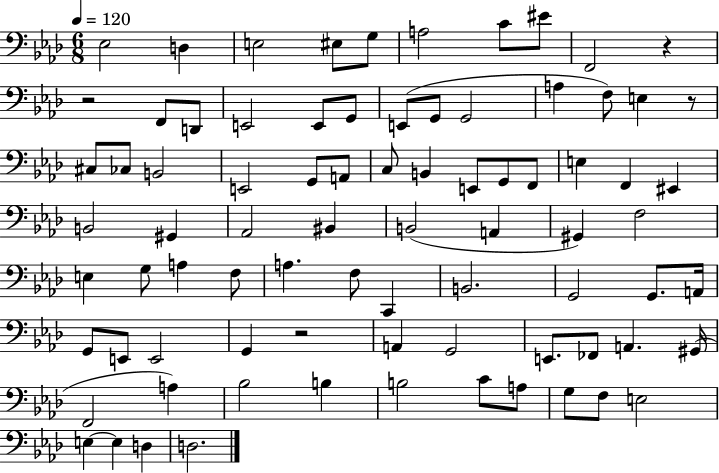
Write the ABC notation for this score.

X:1
T:
M:6/8
L:1/8
Q:1/4=120
K:Ab clef=bass
E,4 =D,2 | =E,4 ^E, G, | =A,4 C ^E | F,,4 z2 |
z4 F,, =D,, | =E,,4 =E,, G,, | (=E,, G,, G,,4 | =A,2 F,) =E,2 z |
^C, _C, =B,,4 | =E,,4 G,, =A,, | C, =B,,2 =E,, G,, F,, | =E,2 F,,2 ^E,,2 |
=B,,4 ^G,,2 | A,,4 ^B,,2 | (=B,,4 =A,,2 | ^G,,2) F,4 |
=E,2 G, =A,2 F, | =A,3 F, C,,2 | =B,,6 | G,,4 G,,3/2 =A,,/2 |
G,, =E,, =E,,4 | G,,2 z4 | =A,,2 G,,4 | =E,,3/2 _F,, =A,,3 (^G,,/2 |
F,,4 =A,2) | B,4 =B,2 | =B,4 C =A, | G, F, =E,4 |
=E,2- =E,2 =D,2 | =D,6 |]